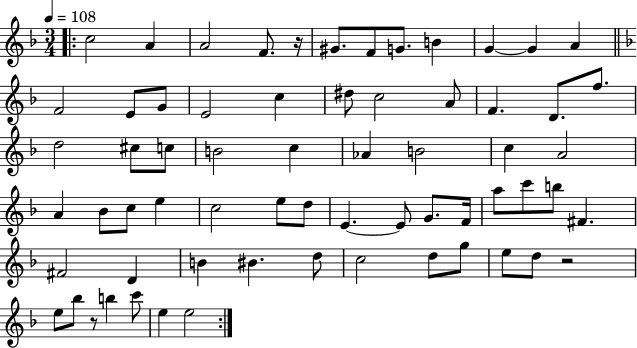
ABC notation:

X:1
T:
M:3/4
L:1/8
Q:1/4=108
K:F
|: c4 A2 | A4 F3/2 z/2 | ^G3/2 F =G3/2 =B2 | G2- G2 A2 ||
K:Dm
F4 E G | E4 c2 | ^d c4 A | F3 D3/2 f3/2 |
d4 ^c =c | =B4 c2 | _A2 =B4 | c2 A4 |
A2 B c e2 | c4 e d | E3- E G3/2 F/2 | a c' =b ^F3 |
^F4 D2 | =B2 ^B3 d | c4 d g | e d z4 |
e b z =b2 c' | e2 e4 :|